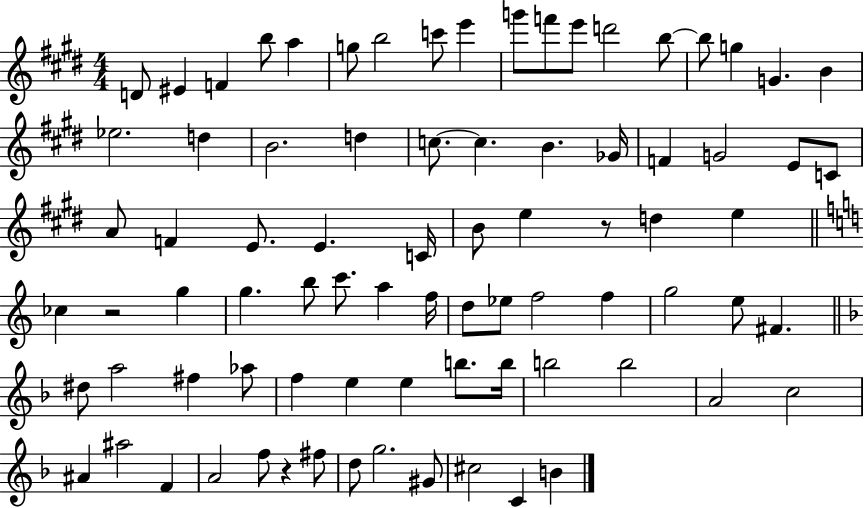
X:1
T:
M:4/4
L:1/8
K:E
=D ^E2 =F2 b a2 | =g b4 =c' e'2 | =g' =f' e' =d'4 b- | b =g2 =G3 B2 |
_e6 =d2 | B6 =d2 | =c3/2- =c3 B3 _G/2 | =F2 =G4 E =C |
A =F2 E3/2 E3 =C/2 | B e2 z =d2 e2 ||
K:C
_c2 z4 g2 | g3 b c'3/2 a2 f/2 | d _e f4 f2 | g4 e ^F3 ||
K:F
^d a4 ^f2 _a | f2 e2 e2 =b3/2 =b/2 | =b4 =b4 | A4 c4 |
^A2 ^a4 F2 | A4 f z2 ^f | d g6 ^G | ^c4 =C2 =B2 |]